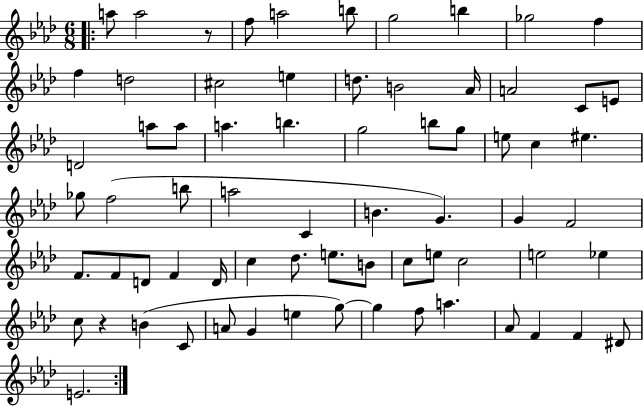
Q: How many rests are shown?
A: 2